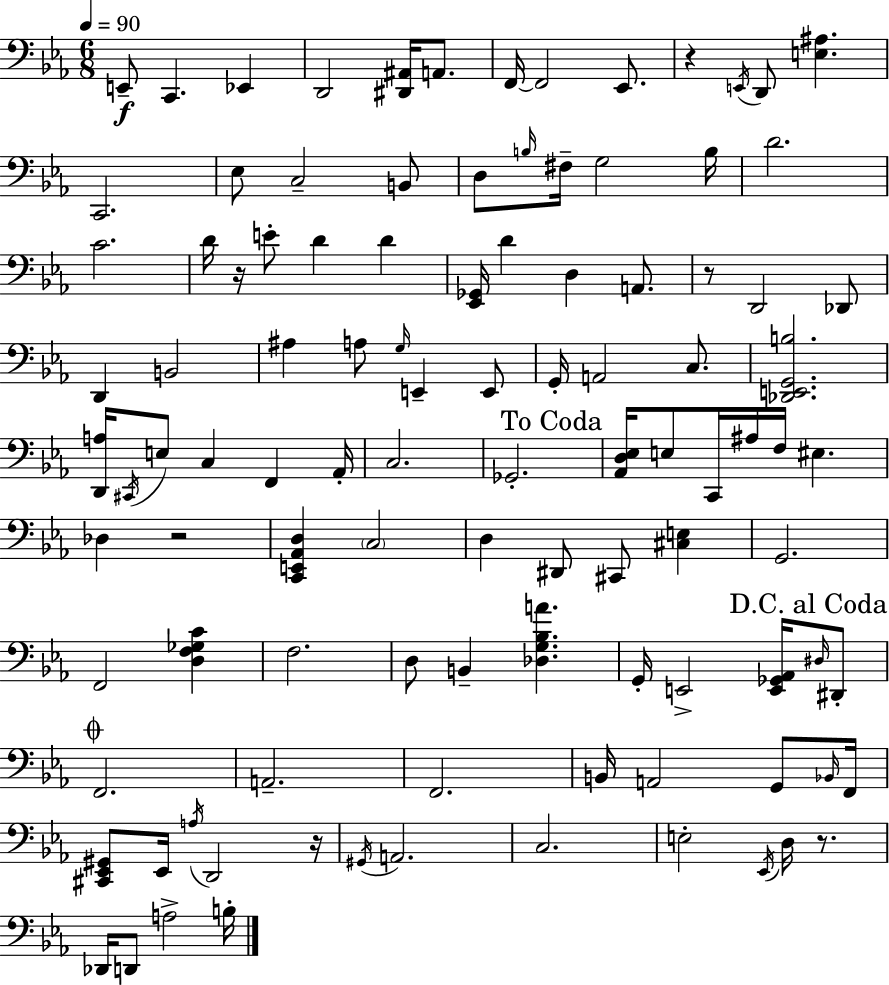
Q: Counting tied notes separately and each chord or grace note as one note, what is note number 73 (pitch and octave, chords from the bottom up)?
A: G2